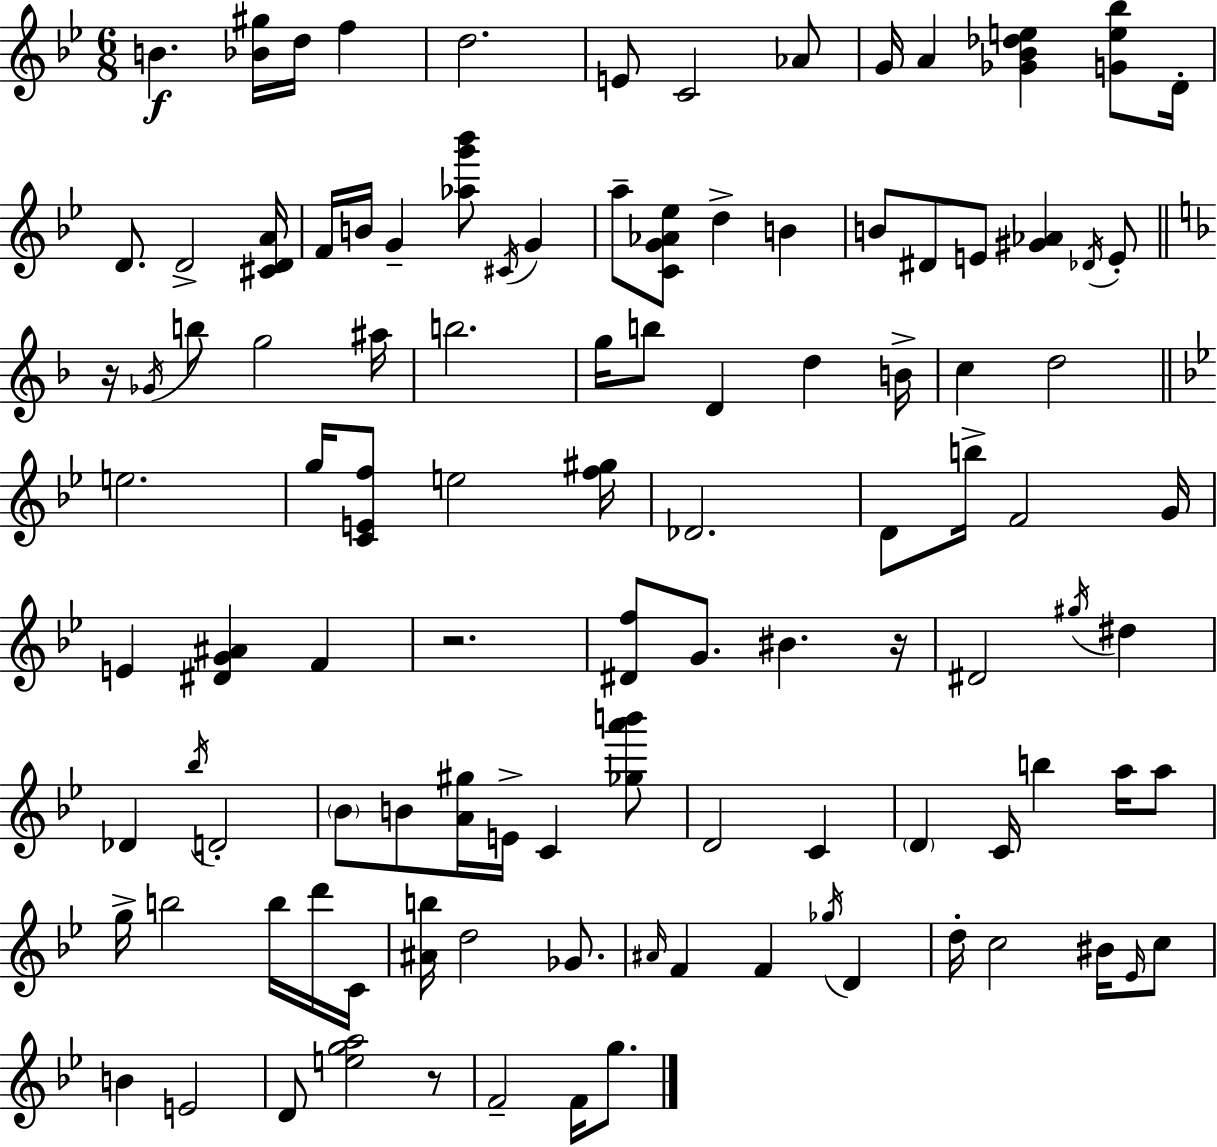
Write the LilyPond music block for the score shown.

{
  \clef treble
  \numericTimeSignature
  \time 6/8
  \key g \minor
  b'4.\f <bes' gis''>16 d''16 f''4 | d''2. | e'8 c'2 aes'8 | g'16 a'4 <ges' bes' des'' e''>4 <g' e'' bes''>8 d'16-. | \break d'8. d'2-> <cis' d' a'>16 | f'16 b'16 g'4-- <aes'' g''' bes'''>8 \acciaccatura { cis'16 } g'4 | a''8-- <c' g' aes' ees''>8 d''4-> b'4 | b'8 dis'8 e'8 <gis' aes'>4 \acciaccatura { des'16 } e'8-. | \break \bar "||" \break \key d \minor r16 \acciaccatura { ges'16 } b''8 g''2 ais''16 | b''2. | g''16 b''8 d'4 d''4 b'16-> | c''4 d''2 | \break \bar "||" \break \key bes \major e''2. | g''16 <c' e' f''>8 e''2 <f'' gis''>16 | des'2. | d'8 b''16-> f'2 g'16 | \break e'4 <dis' g' ais'>4 f'4 | r2. | <dis' f''>8 g'8. bis'4. r16 | dis'2 \acciaccatura { gis''16 } dis''4 | \break des'4 \acciaccatura { bes''16 } d'2-. | \parenthesize bes'8 b'8 <a' gis''>16 e'16-> c'4 <ges'' a''' b'''>8 | d'2 c'4 | \parenthesize d'4 c'16 b''4 a''16 a''8 | \break g''16-> b''2 b''16 d'''16 c'16 | <ais' b''>16 d''2 ges'8. | \grace { ais'16 } f'4 f'4 \acciaccatura { ges''16 } d'4 | d''16-. c''2 bis'16 \grace { ees'16 } c''8 | \break b'4 e'2 | d'8 <e'' g'' a''>2 r8 | f'2-- f'16 g''8. | \bar "|."
}